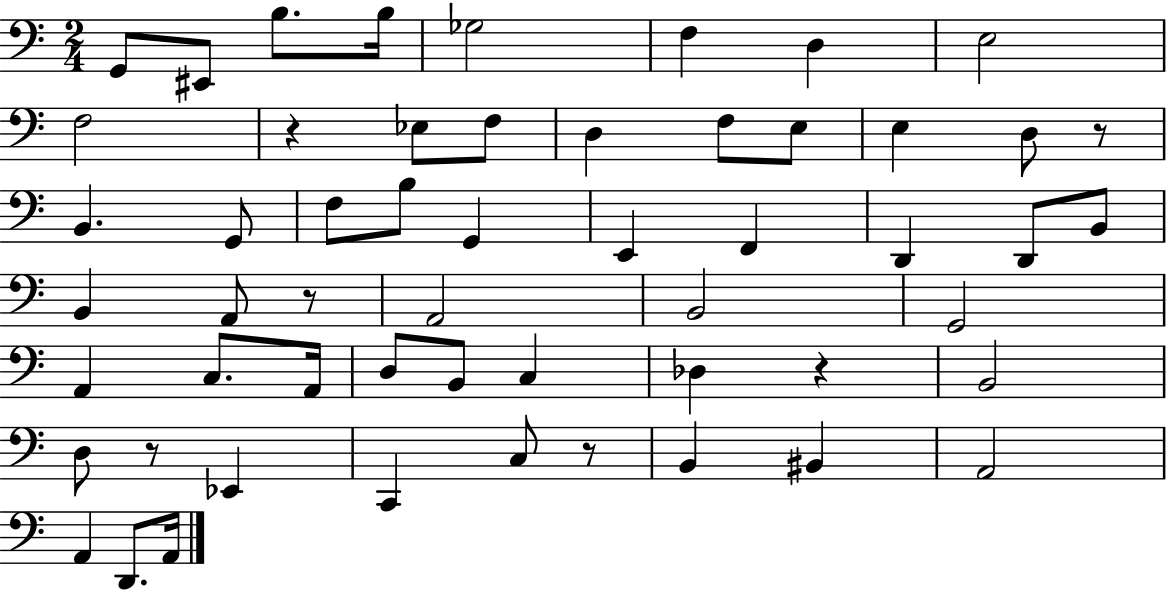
G2/e E#2/e B3/e. B3/s Gb3/h F3/q D3/q E3/h F3/h R/q Eb3/e F3/e D3/q F3/e E3/e E3/q D3/e R/e B2/q. G2/e F3/e B3/e G2/q E2/q F2/q D2/q D2/e B2/e B2/q A2/e R/e A2/h B2/h G2/h A2/q C3/e. A2/s D3/e B2/e C3/q Db3/q R/q B2/h D3/e R/e Eb2/q C2/q C3/e R/e B2/q B#2/q A2/h A2/q D2/e. A2/s